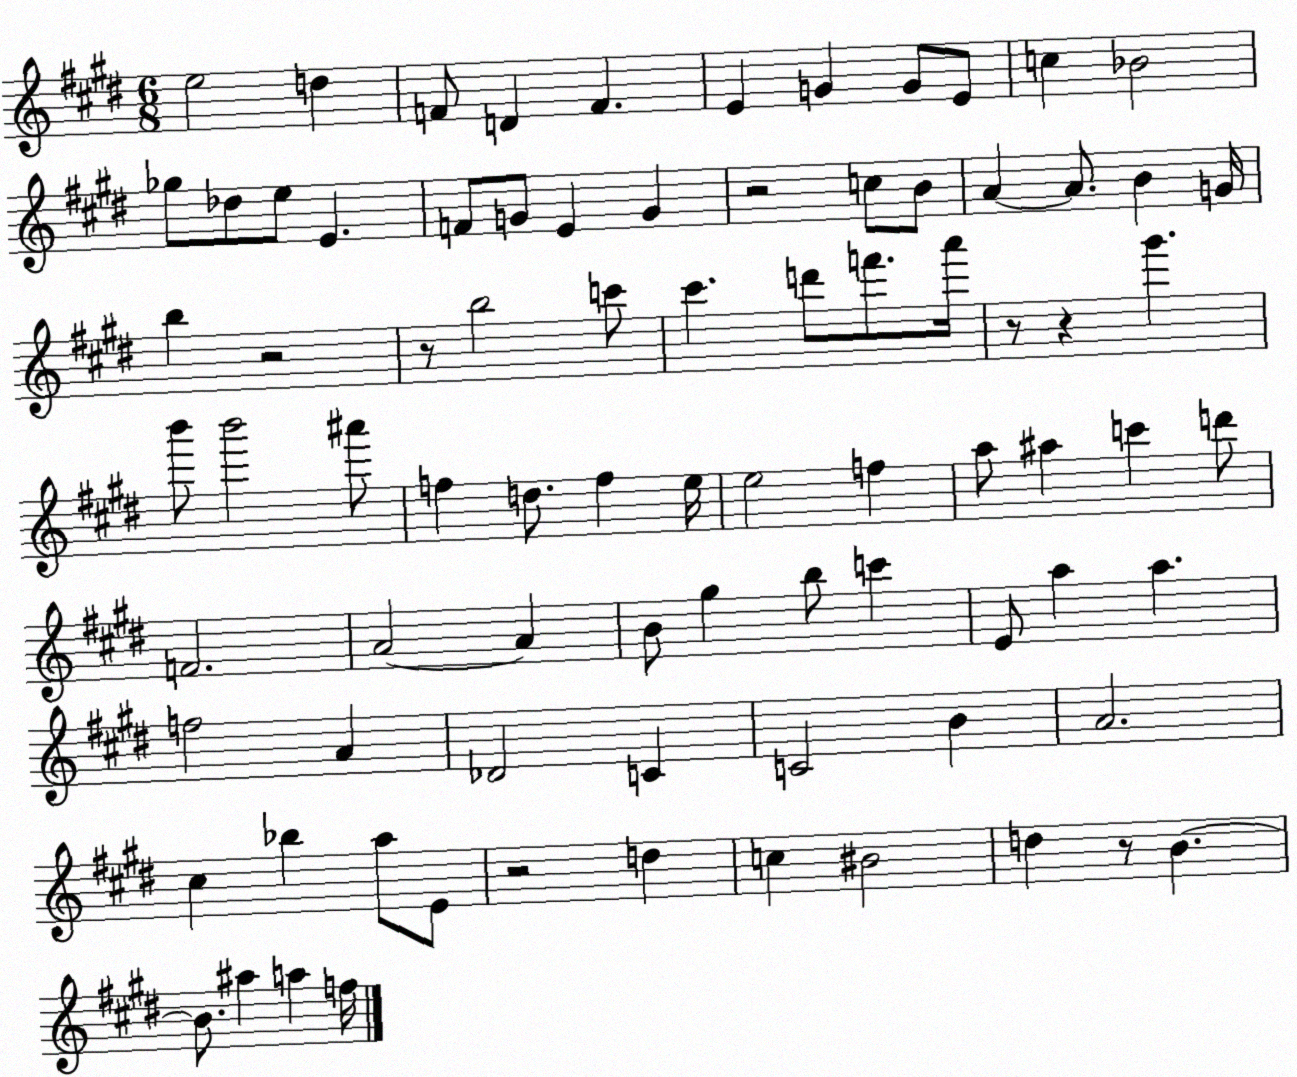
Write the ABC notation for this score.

X:1
T:
M:6/8
L:1/8
K:E
e4 =d2 | =F =D2 =F3 | E2 =G2 =G E | =c2 _B4 |
_g _d e E3 | =F =G E2 =G2 | z4 =c B | A2- A3/2 B2 =G/2 |
b2 z4 | z b4 =c' | c'3 =d' =f'3/2 a'/2 | z z2 g'3 |
b' b'4 ^a' | =f2 =d3/2 =f2 e/2 | e4 =f2 | a ^a2 =c'2 =d' |
=F6 | A4- A2 | B g2 b =c'2 | E a2 a3 |
=f4 A2 | _D4 =C2 | =C4 B2 | A6 |
c2 _b2 a E | z4 =d2 | =c2 ^B4 | =d2 z B3- |
B3/2 ^a2 =a2 =f/2 |]